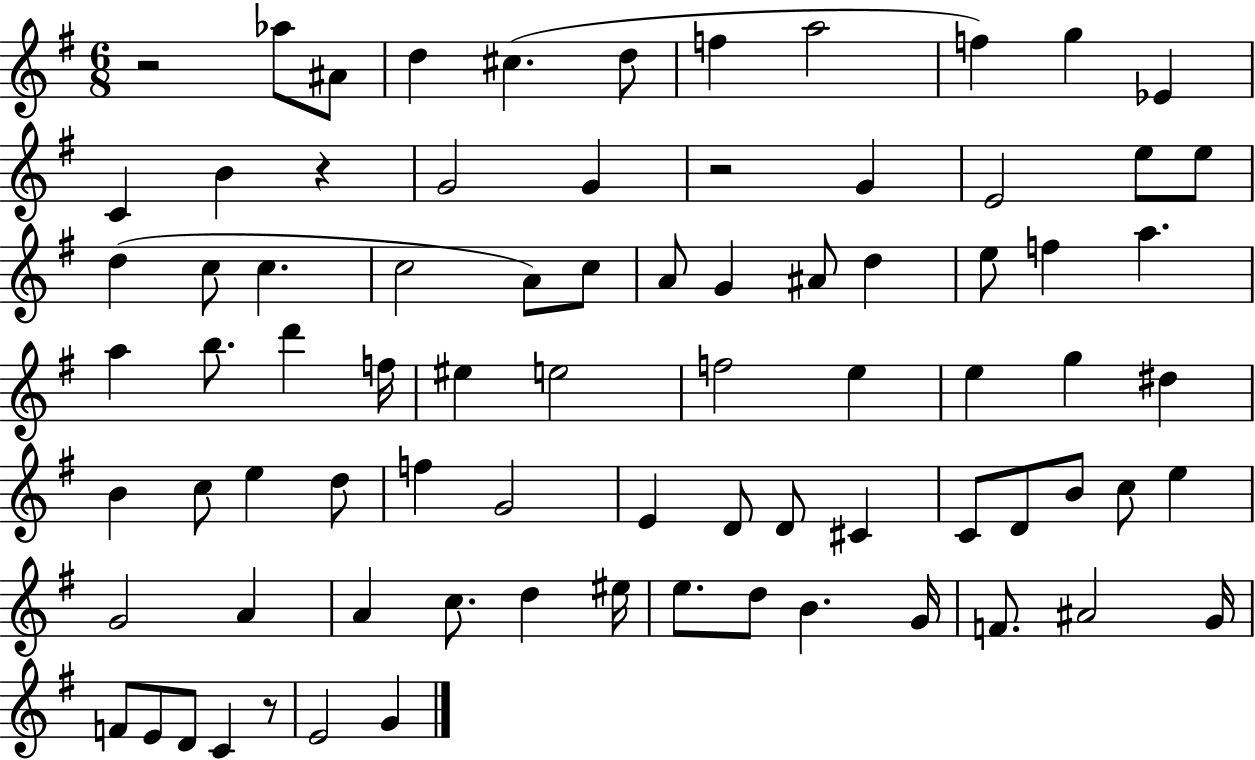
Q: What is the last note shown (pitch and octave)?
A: G4